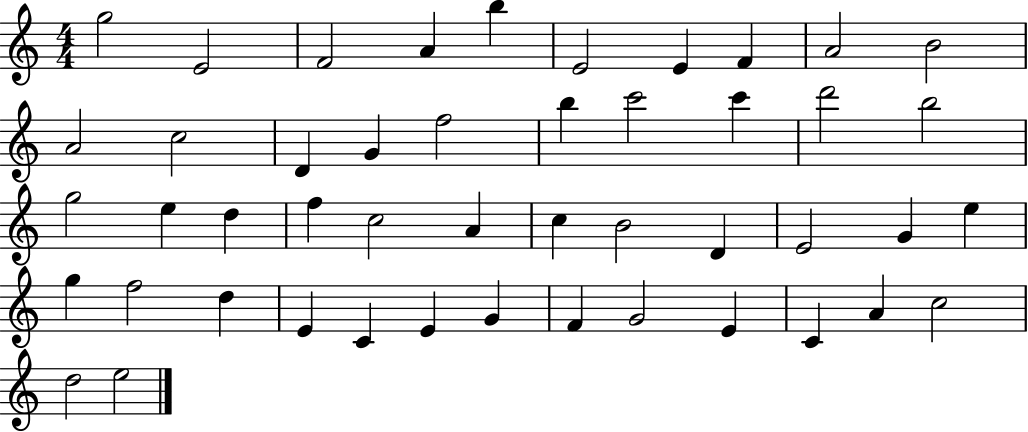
{
  \clef treble
  \numericTimeSignature
  \time 4/4
  \key c \major
  g''2 e'2 | f'2 a'4 b''4 | e'2 e'4 f'4 | a'2 b'2 | \break a'2 c''2 | d'4 g'4 f''2 | b''4 c'''2 c'''4 | d'''2 b''2 | \break g''2 e''4 d''4 | f''4 c''2 a'4 | c''4 b'2 d'4 | e'2 g'4 e''4 | \break g''4 f''2 d''4 | e'4 c'4 e'4 g'4 | f'4 g'2 e'4 | c'4 a'4 c''2 | \break d''2 e''2 | \bar "|."
}